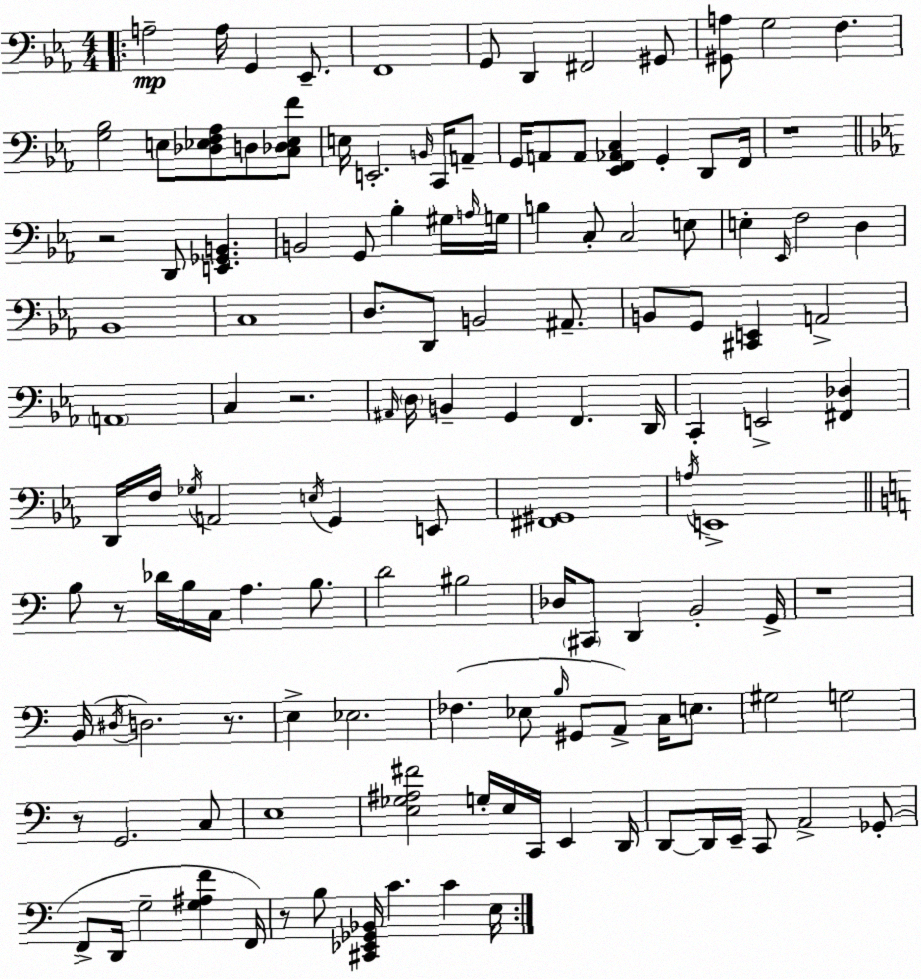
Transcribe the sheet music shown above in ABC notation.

X:1
T:
M:4/4
L:1/8
K:Cm clef=bass
|: !mp!!tenuto!=A,4 =A,/2 G,,2 !tenuto!E,,3/2 | F,,8 | G,, D,,2 ^F,,4 ^G,, | [^G,,=A,] =G,4 F,3 |
[G,B,]4 =E, [_D,_E,F,A,] =D, [C,_D,_E,F] | =E,/2 .=E,,6 {=B,,/2} C,,/2 !tenuto!=A,, | G,,/2 =A,, =A,, [E,,F,,_A,,C,]2 .G,,2 D,, F,,/2 | z8 ||
K:Eb clef=bass
z4 D,, [=E,,_G,,=B,,]3 | =B,,4 G,, ._B,2 ^G,/2 {=A,/2} =G,/2 | =B,2 .C, C,4 =E, | .=E,2 {_E,,/2} F,4 D,2 |
B,,8 | C,8 | D,3/2 D,, =B,,4 !tenuto!^A,,3/2 | =B,, G,, [^C,,=E,,]2 !accent!=A,,4 |
=A,,8 | C,2 z6 | {^A,,/2} D,/2 !tenuto!=B,,2 G,,2 F,,3 D,,/2 | .C,,2 !accent!=E,,4 [^F,,_D,]2 |
D,,/2 F,/2 {/_G,/2} =A,,4 {/=E,/2} =G,,2 =E,, | [^F,,^G,,]8 | {/=A,/2} !accent!=E,,8 ||
K:C clef=bass
B, z _D/2 B,/2 C,/2 A,3 B,3/2 | D4 ^B,4 | _D,/2 ^C,, =D,,2 .B,,4 !accent!G,,/2 | z8 |
(B,,/2 {/^D,/2} =D,6) z3/2 | !accent!E,2 _E,6 | (_F,3 _E, {B,/2} ^G,, !accent!A,,) C,/2 =E,3/2 | ^G,4 =G,4 |
z G,,6 C, | E,8 | [E,_G,^A,^F]4 .=G,/2 E,/2 C,,/2 E,,2 D,,/2 | D,,- D,,/2 !tenuto!E,,/2 C,, !accent!A,,4 (._G,, |
!accent!F,, D,,/2 !tenuto!G,4 [G,^A,F]2 F,,/2) | z B, [^C,,_E,,_G,,_B,,]/2 =C3 =C2 =E,/2 :|